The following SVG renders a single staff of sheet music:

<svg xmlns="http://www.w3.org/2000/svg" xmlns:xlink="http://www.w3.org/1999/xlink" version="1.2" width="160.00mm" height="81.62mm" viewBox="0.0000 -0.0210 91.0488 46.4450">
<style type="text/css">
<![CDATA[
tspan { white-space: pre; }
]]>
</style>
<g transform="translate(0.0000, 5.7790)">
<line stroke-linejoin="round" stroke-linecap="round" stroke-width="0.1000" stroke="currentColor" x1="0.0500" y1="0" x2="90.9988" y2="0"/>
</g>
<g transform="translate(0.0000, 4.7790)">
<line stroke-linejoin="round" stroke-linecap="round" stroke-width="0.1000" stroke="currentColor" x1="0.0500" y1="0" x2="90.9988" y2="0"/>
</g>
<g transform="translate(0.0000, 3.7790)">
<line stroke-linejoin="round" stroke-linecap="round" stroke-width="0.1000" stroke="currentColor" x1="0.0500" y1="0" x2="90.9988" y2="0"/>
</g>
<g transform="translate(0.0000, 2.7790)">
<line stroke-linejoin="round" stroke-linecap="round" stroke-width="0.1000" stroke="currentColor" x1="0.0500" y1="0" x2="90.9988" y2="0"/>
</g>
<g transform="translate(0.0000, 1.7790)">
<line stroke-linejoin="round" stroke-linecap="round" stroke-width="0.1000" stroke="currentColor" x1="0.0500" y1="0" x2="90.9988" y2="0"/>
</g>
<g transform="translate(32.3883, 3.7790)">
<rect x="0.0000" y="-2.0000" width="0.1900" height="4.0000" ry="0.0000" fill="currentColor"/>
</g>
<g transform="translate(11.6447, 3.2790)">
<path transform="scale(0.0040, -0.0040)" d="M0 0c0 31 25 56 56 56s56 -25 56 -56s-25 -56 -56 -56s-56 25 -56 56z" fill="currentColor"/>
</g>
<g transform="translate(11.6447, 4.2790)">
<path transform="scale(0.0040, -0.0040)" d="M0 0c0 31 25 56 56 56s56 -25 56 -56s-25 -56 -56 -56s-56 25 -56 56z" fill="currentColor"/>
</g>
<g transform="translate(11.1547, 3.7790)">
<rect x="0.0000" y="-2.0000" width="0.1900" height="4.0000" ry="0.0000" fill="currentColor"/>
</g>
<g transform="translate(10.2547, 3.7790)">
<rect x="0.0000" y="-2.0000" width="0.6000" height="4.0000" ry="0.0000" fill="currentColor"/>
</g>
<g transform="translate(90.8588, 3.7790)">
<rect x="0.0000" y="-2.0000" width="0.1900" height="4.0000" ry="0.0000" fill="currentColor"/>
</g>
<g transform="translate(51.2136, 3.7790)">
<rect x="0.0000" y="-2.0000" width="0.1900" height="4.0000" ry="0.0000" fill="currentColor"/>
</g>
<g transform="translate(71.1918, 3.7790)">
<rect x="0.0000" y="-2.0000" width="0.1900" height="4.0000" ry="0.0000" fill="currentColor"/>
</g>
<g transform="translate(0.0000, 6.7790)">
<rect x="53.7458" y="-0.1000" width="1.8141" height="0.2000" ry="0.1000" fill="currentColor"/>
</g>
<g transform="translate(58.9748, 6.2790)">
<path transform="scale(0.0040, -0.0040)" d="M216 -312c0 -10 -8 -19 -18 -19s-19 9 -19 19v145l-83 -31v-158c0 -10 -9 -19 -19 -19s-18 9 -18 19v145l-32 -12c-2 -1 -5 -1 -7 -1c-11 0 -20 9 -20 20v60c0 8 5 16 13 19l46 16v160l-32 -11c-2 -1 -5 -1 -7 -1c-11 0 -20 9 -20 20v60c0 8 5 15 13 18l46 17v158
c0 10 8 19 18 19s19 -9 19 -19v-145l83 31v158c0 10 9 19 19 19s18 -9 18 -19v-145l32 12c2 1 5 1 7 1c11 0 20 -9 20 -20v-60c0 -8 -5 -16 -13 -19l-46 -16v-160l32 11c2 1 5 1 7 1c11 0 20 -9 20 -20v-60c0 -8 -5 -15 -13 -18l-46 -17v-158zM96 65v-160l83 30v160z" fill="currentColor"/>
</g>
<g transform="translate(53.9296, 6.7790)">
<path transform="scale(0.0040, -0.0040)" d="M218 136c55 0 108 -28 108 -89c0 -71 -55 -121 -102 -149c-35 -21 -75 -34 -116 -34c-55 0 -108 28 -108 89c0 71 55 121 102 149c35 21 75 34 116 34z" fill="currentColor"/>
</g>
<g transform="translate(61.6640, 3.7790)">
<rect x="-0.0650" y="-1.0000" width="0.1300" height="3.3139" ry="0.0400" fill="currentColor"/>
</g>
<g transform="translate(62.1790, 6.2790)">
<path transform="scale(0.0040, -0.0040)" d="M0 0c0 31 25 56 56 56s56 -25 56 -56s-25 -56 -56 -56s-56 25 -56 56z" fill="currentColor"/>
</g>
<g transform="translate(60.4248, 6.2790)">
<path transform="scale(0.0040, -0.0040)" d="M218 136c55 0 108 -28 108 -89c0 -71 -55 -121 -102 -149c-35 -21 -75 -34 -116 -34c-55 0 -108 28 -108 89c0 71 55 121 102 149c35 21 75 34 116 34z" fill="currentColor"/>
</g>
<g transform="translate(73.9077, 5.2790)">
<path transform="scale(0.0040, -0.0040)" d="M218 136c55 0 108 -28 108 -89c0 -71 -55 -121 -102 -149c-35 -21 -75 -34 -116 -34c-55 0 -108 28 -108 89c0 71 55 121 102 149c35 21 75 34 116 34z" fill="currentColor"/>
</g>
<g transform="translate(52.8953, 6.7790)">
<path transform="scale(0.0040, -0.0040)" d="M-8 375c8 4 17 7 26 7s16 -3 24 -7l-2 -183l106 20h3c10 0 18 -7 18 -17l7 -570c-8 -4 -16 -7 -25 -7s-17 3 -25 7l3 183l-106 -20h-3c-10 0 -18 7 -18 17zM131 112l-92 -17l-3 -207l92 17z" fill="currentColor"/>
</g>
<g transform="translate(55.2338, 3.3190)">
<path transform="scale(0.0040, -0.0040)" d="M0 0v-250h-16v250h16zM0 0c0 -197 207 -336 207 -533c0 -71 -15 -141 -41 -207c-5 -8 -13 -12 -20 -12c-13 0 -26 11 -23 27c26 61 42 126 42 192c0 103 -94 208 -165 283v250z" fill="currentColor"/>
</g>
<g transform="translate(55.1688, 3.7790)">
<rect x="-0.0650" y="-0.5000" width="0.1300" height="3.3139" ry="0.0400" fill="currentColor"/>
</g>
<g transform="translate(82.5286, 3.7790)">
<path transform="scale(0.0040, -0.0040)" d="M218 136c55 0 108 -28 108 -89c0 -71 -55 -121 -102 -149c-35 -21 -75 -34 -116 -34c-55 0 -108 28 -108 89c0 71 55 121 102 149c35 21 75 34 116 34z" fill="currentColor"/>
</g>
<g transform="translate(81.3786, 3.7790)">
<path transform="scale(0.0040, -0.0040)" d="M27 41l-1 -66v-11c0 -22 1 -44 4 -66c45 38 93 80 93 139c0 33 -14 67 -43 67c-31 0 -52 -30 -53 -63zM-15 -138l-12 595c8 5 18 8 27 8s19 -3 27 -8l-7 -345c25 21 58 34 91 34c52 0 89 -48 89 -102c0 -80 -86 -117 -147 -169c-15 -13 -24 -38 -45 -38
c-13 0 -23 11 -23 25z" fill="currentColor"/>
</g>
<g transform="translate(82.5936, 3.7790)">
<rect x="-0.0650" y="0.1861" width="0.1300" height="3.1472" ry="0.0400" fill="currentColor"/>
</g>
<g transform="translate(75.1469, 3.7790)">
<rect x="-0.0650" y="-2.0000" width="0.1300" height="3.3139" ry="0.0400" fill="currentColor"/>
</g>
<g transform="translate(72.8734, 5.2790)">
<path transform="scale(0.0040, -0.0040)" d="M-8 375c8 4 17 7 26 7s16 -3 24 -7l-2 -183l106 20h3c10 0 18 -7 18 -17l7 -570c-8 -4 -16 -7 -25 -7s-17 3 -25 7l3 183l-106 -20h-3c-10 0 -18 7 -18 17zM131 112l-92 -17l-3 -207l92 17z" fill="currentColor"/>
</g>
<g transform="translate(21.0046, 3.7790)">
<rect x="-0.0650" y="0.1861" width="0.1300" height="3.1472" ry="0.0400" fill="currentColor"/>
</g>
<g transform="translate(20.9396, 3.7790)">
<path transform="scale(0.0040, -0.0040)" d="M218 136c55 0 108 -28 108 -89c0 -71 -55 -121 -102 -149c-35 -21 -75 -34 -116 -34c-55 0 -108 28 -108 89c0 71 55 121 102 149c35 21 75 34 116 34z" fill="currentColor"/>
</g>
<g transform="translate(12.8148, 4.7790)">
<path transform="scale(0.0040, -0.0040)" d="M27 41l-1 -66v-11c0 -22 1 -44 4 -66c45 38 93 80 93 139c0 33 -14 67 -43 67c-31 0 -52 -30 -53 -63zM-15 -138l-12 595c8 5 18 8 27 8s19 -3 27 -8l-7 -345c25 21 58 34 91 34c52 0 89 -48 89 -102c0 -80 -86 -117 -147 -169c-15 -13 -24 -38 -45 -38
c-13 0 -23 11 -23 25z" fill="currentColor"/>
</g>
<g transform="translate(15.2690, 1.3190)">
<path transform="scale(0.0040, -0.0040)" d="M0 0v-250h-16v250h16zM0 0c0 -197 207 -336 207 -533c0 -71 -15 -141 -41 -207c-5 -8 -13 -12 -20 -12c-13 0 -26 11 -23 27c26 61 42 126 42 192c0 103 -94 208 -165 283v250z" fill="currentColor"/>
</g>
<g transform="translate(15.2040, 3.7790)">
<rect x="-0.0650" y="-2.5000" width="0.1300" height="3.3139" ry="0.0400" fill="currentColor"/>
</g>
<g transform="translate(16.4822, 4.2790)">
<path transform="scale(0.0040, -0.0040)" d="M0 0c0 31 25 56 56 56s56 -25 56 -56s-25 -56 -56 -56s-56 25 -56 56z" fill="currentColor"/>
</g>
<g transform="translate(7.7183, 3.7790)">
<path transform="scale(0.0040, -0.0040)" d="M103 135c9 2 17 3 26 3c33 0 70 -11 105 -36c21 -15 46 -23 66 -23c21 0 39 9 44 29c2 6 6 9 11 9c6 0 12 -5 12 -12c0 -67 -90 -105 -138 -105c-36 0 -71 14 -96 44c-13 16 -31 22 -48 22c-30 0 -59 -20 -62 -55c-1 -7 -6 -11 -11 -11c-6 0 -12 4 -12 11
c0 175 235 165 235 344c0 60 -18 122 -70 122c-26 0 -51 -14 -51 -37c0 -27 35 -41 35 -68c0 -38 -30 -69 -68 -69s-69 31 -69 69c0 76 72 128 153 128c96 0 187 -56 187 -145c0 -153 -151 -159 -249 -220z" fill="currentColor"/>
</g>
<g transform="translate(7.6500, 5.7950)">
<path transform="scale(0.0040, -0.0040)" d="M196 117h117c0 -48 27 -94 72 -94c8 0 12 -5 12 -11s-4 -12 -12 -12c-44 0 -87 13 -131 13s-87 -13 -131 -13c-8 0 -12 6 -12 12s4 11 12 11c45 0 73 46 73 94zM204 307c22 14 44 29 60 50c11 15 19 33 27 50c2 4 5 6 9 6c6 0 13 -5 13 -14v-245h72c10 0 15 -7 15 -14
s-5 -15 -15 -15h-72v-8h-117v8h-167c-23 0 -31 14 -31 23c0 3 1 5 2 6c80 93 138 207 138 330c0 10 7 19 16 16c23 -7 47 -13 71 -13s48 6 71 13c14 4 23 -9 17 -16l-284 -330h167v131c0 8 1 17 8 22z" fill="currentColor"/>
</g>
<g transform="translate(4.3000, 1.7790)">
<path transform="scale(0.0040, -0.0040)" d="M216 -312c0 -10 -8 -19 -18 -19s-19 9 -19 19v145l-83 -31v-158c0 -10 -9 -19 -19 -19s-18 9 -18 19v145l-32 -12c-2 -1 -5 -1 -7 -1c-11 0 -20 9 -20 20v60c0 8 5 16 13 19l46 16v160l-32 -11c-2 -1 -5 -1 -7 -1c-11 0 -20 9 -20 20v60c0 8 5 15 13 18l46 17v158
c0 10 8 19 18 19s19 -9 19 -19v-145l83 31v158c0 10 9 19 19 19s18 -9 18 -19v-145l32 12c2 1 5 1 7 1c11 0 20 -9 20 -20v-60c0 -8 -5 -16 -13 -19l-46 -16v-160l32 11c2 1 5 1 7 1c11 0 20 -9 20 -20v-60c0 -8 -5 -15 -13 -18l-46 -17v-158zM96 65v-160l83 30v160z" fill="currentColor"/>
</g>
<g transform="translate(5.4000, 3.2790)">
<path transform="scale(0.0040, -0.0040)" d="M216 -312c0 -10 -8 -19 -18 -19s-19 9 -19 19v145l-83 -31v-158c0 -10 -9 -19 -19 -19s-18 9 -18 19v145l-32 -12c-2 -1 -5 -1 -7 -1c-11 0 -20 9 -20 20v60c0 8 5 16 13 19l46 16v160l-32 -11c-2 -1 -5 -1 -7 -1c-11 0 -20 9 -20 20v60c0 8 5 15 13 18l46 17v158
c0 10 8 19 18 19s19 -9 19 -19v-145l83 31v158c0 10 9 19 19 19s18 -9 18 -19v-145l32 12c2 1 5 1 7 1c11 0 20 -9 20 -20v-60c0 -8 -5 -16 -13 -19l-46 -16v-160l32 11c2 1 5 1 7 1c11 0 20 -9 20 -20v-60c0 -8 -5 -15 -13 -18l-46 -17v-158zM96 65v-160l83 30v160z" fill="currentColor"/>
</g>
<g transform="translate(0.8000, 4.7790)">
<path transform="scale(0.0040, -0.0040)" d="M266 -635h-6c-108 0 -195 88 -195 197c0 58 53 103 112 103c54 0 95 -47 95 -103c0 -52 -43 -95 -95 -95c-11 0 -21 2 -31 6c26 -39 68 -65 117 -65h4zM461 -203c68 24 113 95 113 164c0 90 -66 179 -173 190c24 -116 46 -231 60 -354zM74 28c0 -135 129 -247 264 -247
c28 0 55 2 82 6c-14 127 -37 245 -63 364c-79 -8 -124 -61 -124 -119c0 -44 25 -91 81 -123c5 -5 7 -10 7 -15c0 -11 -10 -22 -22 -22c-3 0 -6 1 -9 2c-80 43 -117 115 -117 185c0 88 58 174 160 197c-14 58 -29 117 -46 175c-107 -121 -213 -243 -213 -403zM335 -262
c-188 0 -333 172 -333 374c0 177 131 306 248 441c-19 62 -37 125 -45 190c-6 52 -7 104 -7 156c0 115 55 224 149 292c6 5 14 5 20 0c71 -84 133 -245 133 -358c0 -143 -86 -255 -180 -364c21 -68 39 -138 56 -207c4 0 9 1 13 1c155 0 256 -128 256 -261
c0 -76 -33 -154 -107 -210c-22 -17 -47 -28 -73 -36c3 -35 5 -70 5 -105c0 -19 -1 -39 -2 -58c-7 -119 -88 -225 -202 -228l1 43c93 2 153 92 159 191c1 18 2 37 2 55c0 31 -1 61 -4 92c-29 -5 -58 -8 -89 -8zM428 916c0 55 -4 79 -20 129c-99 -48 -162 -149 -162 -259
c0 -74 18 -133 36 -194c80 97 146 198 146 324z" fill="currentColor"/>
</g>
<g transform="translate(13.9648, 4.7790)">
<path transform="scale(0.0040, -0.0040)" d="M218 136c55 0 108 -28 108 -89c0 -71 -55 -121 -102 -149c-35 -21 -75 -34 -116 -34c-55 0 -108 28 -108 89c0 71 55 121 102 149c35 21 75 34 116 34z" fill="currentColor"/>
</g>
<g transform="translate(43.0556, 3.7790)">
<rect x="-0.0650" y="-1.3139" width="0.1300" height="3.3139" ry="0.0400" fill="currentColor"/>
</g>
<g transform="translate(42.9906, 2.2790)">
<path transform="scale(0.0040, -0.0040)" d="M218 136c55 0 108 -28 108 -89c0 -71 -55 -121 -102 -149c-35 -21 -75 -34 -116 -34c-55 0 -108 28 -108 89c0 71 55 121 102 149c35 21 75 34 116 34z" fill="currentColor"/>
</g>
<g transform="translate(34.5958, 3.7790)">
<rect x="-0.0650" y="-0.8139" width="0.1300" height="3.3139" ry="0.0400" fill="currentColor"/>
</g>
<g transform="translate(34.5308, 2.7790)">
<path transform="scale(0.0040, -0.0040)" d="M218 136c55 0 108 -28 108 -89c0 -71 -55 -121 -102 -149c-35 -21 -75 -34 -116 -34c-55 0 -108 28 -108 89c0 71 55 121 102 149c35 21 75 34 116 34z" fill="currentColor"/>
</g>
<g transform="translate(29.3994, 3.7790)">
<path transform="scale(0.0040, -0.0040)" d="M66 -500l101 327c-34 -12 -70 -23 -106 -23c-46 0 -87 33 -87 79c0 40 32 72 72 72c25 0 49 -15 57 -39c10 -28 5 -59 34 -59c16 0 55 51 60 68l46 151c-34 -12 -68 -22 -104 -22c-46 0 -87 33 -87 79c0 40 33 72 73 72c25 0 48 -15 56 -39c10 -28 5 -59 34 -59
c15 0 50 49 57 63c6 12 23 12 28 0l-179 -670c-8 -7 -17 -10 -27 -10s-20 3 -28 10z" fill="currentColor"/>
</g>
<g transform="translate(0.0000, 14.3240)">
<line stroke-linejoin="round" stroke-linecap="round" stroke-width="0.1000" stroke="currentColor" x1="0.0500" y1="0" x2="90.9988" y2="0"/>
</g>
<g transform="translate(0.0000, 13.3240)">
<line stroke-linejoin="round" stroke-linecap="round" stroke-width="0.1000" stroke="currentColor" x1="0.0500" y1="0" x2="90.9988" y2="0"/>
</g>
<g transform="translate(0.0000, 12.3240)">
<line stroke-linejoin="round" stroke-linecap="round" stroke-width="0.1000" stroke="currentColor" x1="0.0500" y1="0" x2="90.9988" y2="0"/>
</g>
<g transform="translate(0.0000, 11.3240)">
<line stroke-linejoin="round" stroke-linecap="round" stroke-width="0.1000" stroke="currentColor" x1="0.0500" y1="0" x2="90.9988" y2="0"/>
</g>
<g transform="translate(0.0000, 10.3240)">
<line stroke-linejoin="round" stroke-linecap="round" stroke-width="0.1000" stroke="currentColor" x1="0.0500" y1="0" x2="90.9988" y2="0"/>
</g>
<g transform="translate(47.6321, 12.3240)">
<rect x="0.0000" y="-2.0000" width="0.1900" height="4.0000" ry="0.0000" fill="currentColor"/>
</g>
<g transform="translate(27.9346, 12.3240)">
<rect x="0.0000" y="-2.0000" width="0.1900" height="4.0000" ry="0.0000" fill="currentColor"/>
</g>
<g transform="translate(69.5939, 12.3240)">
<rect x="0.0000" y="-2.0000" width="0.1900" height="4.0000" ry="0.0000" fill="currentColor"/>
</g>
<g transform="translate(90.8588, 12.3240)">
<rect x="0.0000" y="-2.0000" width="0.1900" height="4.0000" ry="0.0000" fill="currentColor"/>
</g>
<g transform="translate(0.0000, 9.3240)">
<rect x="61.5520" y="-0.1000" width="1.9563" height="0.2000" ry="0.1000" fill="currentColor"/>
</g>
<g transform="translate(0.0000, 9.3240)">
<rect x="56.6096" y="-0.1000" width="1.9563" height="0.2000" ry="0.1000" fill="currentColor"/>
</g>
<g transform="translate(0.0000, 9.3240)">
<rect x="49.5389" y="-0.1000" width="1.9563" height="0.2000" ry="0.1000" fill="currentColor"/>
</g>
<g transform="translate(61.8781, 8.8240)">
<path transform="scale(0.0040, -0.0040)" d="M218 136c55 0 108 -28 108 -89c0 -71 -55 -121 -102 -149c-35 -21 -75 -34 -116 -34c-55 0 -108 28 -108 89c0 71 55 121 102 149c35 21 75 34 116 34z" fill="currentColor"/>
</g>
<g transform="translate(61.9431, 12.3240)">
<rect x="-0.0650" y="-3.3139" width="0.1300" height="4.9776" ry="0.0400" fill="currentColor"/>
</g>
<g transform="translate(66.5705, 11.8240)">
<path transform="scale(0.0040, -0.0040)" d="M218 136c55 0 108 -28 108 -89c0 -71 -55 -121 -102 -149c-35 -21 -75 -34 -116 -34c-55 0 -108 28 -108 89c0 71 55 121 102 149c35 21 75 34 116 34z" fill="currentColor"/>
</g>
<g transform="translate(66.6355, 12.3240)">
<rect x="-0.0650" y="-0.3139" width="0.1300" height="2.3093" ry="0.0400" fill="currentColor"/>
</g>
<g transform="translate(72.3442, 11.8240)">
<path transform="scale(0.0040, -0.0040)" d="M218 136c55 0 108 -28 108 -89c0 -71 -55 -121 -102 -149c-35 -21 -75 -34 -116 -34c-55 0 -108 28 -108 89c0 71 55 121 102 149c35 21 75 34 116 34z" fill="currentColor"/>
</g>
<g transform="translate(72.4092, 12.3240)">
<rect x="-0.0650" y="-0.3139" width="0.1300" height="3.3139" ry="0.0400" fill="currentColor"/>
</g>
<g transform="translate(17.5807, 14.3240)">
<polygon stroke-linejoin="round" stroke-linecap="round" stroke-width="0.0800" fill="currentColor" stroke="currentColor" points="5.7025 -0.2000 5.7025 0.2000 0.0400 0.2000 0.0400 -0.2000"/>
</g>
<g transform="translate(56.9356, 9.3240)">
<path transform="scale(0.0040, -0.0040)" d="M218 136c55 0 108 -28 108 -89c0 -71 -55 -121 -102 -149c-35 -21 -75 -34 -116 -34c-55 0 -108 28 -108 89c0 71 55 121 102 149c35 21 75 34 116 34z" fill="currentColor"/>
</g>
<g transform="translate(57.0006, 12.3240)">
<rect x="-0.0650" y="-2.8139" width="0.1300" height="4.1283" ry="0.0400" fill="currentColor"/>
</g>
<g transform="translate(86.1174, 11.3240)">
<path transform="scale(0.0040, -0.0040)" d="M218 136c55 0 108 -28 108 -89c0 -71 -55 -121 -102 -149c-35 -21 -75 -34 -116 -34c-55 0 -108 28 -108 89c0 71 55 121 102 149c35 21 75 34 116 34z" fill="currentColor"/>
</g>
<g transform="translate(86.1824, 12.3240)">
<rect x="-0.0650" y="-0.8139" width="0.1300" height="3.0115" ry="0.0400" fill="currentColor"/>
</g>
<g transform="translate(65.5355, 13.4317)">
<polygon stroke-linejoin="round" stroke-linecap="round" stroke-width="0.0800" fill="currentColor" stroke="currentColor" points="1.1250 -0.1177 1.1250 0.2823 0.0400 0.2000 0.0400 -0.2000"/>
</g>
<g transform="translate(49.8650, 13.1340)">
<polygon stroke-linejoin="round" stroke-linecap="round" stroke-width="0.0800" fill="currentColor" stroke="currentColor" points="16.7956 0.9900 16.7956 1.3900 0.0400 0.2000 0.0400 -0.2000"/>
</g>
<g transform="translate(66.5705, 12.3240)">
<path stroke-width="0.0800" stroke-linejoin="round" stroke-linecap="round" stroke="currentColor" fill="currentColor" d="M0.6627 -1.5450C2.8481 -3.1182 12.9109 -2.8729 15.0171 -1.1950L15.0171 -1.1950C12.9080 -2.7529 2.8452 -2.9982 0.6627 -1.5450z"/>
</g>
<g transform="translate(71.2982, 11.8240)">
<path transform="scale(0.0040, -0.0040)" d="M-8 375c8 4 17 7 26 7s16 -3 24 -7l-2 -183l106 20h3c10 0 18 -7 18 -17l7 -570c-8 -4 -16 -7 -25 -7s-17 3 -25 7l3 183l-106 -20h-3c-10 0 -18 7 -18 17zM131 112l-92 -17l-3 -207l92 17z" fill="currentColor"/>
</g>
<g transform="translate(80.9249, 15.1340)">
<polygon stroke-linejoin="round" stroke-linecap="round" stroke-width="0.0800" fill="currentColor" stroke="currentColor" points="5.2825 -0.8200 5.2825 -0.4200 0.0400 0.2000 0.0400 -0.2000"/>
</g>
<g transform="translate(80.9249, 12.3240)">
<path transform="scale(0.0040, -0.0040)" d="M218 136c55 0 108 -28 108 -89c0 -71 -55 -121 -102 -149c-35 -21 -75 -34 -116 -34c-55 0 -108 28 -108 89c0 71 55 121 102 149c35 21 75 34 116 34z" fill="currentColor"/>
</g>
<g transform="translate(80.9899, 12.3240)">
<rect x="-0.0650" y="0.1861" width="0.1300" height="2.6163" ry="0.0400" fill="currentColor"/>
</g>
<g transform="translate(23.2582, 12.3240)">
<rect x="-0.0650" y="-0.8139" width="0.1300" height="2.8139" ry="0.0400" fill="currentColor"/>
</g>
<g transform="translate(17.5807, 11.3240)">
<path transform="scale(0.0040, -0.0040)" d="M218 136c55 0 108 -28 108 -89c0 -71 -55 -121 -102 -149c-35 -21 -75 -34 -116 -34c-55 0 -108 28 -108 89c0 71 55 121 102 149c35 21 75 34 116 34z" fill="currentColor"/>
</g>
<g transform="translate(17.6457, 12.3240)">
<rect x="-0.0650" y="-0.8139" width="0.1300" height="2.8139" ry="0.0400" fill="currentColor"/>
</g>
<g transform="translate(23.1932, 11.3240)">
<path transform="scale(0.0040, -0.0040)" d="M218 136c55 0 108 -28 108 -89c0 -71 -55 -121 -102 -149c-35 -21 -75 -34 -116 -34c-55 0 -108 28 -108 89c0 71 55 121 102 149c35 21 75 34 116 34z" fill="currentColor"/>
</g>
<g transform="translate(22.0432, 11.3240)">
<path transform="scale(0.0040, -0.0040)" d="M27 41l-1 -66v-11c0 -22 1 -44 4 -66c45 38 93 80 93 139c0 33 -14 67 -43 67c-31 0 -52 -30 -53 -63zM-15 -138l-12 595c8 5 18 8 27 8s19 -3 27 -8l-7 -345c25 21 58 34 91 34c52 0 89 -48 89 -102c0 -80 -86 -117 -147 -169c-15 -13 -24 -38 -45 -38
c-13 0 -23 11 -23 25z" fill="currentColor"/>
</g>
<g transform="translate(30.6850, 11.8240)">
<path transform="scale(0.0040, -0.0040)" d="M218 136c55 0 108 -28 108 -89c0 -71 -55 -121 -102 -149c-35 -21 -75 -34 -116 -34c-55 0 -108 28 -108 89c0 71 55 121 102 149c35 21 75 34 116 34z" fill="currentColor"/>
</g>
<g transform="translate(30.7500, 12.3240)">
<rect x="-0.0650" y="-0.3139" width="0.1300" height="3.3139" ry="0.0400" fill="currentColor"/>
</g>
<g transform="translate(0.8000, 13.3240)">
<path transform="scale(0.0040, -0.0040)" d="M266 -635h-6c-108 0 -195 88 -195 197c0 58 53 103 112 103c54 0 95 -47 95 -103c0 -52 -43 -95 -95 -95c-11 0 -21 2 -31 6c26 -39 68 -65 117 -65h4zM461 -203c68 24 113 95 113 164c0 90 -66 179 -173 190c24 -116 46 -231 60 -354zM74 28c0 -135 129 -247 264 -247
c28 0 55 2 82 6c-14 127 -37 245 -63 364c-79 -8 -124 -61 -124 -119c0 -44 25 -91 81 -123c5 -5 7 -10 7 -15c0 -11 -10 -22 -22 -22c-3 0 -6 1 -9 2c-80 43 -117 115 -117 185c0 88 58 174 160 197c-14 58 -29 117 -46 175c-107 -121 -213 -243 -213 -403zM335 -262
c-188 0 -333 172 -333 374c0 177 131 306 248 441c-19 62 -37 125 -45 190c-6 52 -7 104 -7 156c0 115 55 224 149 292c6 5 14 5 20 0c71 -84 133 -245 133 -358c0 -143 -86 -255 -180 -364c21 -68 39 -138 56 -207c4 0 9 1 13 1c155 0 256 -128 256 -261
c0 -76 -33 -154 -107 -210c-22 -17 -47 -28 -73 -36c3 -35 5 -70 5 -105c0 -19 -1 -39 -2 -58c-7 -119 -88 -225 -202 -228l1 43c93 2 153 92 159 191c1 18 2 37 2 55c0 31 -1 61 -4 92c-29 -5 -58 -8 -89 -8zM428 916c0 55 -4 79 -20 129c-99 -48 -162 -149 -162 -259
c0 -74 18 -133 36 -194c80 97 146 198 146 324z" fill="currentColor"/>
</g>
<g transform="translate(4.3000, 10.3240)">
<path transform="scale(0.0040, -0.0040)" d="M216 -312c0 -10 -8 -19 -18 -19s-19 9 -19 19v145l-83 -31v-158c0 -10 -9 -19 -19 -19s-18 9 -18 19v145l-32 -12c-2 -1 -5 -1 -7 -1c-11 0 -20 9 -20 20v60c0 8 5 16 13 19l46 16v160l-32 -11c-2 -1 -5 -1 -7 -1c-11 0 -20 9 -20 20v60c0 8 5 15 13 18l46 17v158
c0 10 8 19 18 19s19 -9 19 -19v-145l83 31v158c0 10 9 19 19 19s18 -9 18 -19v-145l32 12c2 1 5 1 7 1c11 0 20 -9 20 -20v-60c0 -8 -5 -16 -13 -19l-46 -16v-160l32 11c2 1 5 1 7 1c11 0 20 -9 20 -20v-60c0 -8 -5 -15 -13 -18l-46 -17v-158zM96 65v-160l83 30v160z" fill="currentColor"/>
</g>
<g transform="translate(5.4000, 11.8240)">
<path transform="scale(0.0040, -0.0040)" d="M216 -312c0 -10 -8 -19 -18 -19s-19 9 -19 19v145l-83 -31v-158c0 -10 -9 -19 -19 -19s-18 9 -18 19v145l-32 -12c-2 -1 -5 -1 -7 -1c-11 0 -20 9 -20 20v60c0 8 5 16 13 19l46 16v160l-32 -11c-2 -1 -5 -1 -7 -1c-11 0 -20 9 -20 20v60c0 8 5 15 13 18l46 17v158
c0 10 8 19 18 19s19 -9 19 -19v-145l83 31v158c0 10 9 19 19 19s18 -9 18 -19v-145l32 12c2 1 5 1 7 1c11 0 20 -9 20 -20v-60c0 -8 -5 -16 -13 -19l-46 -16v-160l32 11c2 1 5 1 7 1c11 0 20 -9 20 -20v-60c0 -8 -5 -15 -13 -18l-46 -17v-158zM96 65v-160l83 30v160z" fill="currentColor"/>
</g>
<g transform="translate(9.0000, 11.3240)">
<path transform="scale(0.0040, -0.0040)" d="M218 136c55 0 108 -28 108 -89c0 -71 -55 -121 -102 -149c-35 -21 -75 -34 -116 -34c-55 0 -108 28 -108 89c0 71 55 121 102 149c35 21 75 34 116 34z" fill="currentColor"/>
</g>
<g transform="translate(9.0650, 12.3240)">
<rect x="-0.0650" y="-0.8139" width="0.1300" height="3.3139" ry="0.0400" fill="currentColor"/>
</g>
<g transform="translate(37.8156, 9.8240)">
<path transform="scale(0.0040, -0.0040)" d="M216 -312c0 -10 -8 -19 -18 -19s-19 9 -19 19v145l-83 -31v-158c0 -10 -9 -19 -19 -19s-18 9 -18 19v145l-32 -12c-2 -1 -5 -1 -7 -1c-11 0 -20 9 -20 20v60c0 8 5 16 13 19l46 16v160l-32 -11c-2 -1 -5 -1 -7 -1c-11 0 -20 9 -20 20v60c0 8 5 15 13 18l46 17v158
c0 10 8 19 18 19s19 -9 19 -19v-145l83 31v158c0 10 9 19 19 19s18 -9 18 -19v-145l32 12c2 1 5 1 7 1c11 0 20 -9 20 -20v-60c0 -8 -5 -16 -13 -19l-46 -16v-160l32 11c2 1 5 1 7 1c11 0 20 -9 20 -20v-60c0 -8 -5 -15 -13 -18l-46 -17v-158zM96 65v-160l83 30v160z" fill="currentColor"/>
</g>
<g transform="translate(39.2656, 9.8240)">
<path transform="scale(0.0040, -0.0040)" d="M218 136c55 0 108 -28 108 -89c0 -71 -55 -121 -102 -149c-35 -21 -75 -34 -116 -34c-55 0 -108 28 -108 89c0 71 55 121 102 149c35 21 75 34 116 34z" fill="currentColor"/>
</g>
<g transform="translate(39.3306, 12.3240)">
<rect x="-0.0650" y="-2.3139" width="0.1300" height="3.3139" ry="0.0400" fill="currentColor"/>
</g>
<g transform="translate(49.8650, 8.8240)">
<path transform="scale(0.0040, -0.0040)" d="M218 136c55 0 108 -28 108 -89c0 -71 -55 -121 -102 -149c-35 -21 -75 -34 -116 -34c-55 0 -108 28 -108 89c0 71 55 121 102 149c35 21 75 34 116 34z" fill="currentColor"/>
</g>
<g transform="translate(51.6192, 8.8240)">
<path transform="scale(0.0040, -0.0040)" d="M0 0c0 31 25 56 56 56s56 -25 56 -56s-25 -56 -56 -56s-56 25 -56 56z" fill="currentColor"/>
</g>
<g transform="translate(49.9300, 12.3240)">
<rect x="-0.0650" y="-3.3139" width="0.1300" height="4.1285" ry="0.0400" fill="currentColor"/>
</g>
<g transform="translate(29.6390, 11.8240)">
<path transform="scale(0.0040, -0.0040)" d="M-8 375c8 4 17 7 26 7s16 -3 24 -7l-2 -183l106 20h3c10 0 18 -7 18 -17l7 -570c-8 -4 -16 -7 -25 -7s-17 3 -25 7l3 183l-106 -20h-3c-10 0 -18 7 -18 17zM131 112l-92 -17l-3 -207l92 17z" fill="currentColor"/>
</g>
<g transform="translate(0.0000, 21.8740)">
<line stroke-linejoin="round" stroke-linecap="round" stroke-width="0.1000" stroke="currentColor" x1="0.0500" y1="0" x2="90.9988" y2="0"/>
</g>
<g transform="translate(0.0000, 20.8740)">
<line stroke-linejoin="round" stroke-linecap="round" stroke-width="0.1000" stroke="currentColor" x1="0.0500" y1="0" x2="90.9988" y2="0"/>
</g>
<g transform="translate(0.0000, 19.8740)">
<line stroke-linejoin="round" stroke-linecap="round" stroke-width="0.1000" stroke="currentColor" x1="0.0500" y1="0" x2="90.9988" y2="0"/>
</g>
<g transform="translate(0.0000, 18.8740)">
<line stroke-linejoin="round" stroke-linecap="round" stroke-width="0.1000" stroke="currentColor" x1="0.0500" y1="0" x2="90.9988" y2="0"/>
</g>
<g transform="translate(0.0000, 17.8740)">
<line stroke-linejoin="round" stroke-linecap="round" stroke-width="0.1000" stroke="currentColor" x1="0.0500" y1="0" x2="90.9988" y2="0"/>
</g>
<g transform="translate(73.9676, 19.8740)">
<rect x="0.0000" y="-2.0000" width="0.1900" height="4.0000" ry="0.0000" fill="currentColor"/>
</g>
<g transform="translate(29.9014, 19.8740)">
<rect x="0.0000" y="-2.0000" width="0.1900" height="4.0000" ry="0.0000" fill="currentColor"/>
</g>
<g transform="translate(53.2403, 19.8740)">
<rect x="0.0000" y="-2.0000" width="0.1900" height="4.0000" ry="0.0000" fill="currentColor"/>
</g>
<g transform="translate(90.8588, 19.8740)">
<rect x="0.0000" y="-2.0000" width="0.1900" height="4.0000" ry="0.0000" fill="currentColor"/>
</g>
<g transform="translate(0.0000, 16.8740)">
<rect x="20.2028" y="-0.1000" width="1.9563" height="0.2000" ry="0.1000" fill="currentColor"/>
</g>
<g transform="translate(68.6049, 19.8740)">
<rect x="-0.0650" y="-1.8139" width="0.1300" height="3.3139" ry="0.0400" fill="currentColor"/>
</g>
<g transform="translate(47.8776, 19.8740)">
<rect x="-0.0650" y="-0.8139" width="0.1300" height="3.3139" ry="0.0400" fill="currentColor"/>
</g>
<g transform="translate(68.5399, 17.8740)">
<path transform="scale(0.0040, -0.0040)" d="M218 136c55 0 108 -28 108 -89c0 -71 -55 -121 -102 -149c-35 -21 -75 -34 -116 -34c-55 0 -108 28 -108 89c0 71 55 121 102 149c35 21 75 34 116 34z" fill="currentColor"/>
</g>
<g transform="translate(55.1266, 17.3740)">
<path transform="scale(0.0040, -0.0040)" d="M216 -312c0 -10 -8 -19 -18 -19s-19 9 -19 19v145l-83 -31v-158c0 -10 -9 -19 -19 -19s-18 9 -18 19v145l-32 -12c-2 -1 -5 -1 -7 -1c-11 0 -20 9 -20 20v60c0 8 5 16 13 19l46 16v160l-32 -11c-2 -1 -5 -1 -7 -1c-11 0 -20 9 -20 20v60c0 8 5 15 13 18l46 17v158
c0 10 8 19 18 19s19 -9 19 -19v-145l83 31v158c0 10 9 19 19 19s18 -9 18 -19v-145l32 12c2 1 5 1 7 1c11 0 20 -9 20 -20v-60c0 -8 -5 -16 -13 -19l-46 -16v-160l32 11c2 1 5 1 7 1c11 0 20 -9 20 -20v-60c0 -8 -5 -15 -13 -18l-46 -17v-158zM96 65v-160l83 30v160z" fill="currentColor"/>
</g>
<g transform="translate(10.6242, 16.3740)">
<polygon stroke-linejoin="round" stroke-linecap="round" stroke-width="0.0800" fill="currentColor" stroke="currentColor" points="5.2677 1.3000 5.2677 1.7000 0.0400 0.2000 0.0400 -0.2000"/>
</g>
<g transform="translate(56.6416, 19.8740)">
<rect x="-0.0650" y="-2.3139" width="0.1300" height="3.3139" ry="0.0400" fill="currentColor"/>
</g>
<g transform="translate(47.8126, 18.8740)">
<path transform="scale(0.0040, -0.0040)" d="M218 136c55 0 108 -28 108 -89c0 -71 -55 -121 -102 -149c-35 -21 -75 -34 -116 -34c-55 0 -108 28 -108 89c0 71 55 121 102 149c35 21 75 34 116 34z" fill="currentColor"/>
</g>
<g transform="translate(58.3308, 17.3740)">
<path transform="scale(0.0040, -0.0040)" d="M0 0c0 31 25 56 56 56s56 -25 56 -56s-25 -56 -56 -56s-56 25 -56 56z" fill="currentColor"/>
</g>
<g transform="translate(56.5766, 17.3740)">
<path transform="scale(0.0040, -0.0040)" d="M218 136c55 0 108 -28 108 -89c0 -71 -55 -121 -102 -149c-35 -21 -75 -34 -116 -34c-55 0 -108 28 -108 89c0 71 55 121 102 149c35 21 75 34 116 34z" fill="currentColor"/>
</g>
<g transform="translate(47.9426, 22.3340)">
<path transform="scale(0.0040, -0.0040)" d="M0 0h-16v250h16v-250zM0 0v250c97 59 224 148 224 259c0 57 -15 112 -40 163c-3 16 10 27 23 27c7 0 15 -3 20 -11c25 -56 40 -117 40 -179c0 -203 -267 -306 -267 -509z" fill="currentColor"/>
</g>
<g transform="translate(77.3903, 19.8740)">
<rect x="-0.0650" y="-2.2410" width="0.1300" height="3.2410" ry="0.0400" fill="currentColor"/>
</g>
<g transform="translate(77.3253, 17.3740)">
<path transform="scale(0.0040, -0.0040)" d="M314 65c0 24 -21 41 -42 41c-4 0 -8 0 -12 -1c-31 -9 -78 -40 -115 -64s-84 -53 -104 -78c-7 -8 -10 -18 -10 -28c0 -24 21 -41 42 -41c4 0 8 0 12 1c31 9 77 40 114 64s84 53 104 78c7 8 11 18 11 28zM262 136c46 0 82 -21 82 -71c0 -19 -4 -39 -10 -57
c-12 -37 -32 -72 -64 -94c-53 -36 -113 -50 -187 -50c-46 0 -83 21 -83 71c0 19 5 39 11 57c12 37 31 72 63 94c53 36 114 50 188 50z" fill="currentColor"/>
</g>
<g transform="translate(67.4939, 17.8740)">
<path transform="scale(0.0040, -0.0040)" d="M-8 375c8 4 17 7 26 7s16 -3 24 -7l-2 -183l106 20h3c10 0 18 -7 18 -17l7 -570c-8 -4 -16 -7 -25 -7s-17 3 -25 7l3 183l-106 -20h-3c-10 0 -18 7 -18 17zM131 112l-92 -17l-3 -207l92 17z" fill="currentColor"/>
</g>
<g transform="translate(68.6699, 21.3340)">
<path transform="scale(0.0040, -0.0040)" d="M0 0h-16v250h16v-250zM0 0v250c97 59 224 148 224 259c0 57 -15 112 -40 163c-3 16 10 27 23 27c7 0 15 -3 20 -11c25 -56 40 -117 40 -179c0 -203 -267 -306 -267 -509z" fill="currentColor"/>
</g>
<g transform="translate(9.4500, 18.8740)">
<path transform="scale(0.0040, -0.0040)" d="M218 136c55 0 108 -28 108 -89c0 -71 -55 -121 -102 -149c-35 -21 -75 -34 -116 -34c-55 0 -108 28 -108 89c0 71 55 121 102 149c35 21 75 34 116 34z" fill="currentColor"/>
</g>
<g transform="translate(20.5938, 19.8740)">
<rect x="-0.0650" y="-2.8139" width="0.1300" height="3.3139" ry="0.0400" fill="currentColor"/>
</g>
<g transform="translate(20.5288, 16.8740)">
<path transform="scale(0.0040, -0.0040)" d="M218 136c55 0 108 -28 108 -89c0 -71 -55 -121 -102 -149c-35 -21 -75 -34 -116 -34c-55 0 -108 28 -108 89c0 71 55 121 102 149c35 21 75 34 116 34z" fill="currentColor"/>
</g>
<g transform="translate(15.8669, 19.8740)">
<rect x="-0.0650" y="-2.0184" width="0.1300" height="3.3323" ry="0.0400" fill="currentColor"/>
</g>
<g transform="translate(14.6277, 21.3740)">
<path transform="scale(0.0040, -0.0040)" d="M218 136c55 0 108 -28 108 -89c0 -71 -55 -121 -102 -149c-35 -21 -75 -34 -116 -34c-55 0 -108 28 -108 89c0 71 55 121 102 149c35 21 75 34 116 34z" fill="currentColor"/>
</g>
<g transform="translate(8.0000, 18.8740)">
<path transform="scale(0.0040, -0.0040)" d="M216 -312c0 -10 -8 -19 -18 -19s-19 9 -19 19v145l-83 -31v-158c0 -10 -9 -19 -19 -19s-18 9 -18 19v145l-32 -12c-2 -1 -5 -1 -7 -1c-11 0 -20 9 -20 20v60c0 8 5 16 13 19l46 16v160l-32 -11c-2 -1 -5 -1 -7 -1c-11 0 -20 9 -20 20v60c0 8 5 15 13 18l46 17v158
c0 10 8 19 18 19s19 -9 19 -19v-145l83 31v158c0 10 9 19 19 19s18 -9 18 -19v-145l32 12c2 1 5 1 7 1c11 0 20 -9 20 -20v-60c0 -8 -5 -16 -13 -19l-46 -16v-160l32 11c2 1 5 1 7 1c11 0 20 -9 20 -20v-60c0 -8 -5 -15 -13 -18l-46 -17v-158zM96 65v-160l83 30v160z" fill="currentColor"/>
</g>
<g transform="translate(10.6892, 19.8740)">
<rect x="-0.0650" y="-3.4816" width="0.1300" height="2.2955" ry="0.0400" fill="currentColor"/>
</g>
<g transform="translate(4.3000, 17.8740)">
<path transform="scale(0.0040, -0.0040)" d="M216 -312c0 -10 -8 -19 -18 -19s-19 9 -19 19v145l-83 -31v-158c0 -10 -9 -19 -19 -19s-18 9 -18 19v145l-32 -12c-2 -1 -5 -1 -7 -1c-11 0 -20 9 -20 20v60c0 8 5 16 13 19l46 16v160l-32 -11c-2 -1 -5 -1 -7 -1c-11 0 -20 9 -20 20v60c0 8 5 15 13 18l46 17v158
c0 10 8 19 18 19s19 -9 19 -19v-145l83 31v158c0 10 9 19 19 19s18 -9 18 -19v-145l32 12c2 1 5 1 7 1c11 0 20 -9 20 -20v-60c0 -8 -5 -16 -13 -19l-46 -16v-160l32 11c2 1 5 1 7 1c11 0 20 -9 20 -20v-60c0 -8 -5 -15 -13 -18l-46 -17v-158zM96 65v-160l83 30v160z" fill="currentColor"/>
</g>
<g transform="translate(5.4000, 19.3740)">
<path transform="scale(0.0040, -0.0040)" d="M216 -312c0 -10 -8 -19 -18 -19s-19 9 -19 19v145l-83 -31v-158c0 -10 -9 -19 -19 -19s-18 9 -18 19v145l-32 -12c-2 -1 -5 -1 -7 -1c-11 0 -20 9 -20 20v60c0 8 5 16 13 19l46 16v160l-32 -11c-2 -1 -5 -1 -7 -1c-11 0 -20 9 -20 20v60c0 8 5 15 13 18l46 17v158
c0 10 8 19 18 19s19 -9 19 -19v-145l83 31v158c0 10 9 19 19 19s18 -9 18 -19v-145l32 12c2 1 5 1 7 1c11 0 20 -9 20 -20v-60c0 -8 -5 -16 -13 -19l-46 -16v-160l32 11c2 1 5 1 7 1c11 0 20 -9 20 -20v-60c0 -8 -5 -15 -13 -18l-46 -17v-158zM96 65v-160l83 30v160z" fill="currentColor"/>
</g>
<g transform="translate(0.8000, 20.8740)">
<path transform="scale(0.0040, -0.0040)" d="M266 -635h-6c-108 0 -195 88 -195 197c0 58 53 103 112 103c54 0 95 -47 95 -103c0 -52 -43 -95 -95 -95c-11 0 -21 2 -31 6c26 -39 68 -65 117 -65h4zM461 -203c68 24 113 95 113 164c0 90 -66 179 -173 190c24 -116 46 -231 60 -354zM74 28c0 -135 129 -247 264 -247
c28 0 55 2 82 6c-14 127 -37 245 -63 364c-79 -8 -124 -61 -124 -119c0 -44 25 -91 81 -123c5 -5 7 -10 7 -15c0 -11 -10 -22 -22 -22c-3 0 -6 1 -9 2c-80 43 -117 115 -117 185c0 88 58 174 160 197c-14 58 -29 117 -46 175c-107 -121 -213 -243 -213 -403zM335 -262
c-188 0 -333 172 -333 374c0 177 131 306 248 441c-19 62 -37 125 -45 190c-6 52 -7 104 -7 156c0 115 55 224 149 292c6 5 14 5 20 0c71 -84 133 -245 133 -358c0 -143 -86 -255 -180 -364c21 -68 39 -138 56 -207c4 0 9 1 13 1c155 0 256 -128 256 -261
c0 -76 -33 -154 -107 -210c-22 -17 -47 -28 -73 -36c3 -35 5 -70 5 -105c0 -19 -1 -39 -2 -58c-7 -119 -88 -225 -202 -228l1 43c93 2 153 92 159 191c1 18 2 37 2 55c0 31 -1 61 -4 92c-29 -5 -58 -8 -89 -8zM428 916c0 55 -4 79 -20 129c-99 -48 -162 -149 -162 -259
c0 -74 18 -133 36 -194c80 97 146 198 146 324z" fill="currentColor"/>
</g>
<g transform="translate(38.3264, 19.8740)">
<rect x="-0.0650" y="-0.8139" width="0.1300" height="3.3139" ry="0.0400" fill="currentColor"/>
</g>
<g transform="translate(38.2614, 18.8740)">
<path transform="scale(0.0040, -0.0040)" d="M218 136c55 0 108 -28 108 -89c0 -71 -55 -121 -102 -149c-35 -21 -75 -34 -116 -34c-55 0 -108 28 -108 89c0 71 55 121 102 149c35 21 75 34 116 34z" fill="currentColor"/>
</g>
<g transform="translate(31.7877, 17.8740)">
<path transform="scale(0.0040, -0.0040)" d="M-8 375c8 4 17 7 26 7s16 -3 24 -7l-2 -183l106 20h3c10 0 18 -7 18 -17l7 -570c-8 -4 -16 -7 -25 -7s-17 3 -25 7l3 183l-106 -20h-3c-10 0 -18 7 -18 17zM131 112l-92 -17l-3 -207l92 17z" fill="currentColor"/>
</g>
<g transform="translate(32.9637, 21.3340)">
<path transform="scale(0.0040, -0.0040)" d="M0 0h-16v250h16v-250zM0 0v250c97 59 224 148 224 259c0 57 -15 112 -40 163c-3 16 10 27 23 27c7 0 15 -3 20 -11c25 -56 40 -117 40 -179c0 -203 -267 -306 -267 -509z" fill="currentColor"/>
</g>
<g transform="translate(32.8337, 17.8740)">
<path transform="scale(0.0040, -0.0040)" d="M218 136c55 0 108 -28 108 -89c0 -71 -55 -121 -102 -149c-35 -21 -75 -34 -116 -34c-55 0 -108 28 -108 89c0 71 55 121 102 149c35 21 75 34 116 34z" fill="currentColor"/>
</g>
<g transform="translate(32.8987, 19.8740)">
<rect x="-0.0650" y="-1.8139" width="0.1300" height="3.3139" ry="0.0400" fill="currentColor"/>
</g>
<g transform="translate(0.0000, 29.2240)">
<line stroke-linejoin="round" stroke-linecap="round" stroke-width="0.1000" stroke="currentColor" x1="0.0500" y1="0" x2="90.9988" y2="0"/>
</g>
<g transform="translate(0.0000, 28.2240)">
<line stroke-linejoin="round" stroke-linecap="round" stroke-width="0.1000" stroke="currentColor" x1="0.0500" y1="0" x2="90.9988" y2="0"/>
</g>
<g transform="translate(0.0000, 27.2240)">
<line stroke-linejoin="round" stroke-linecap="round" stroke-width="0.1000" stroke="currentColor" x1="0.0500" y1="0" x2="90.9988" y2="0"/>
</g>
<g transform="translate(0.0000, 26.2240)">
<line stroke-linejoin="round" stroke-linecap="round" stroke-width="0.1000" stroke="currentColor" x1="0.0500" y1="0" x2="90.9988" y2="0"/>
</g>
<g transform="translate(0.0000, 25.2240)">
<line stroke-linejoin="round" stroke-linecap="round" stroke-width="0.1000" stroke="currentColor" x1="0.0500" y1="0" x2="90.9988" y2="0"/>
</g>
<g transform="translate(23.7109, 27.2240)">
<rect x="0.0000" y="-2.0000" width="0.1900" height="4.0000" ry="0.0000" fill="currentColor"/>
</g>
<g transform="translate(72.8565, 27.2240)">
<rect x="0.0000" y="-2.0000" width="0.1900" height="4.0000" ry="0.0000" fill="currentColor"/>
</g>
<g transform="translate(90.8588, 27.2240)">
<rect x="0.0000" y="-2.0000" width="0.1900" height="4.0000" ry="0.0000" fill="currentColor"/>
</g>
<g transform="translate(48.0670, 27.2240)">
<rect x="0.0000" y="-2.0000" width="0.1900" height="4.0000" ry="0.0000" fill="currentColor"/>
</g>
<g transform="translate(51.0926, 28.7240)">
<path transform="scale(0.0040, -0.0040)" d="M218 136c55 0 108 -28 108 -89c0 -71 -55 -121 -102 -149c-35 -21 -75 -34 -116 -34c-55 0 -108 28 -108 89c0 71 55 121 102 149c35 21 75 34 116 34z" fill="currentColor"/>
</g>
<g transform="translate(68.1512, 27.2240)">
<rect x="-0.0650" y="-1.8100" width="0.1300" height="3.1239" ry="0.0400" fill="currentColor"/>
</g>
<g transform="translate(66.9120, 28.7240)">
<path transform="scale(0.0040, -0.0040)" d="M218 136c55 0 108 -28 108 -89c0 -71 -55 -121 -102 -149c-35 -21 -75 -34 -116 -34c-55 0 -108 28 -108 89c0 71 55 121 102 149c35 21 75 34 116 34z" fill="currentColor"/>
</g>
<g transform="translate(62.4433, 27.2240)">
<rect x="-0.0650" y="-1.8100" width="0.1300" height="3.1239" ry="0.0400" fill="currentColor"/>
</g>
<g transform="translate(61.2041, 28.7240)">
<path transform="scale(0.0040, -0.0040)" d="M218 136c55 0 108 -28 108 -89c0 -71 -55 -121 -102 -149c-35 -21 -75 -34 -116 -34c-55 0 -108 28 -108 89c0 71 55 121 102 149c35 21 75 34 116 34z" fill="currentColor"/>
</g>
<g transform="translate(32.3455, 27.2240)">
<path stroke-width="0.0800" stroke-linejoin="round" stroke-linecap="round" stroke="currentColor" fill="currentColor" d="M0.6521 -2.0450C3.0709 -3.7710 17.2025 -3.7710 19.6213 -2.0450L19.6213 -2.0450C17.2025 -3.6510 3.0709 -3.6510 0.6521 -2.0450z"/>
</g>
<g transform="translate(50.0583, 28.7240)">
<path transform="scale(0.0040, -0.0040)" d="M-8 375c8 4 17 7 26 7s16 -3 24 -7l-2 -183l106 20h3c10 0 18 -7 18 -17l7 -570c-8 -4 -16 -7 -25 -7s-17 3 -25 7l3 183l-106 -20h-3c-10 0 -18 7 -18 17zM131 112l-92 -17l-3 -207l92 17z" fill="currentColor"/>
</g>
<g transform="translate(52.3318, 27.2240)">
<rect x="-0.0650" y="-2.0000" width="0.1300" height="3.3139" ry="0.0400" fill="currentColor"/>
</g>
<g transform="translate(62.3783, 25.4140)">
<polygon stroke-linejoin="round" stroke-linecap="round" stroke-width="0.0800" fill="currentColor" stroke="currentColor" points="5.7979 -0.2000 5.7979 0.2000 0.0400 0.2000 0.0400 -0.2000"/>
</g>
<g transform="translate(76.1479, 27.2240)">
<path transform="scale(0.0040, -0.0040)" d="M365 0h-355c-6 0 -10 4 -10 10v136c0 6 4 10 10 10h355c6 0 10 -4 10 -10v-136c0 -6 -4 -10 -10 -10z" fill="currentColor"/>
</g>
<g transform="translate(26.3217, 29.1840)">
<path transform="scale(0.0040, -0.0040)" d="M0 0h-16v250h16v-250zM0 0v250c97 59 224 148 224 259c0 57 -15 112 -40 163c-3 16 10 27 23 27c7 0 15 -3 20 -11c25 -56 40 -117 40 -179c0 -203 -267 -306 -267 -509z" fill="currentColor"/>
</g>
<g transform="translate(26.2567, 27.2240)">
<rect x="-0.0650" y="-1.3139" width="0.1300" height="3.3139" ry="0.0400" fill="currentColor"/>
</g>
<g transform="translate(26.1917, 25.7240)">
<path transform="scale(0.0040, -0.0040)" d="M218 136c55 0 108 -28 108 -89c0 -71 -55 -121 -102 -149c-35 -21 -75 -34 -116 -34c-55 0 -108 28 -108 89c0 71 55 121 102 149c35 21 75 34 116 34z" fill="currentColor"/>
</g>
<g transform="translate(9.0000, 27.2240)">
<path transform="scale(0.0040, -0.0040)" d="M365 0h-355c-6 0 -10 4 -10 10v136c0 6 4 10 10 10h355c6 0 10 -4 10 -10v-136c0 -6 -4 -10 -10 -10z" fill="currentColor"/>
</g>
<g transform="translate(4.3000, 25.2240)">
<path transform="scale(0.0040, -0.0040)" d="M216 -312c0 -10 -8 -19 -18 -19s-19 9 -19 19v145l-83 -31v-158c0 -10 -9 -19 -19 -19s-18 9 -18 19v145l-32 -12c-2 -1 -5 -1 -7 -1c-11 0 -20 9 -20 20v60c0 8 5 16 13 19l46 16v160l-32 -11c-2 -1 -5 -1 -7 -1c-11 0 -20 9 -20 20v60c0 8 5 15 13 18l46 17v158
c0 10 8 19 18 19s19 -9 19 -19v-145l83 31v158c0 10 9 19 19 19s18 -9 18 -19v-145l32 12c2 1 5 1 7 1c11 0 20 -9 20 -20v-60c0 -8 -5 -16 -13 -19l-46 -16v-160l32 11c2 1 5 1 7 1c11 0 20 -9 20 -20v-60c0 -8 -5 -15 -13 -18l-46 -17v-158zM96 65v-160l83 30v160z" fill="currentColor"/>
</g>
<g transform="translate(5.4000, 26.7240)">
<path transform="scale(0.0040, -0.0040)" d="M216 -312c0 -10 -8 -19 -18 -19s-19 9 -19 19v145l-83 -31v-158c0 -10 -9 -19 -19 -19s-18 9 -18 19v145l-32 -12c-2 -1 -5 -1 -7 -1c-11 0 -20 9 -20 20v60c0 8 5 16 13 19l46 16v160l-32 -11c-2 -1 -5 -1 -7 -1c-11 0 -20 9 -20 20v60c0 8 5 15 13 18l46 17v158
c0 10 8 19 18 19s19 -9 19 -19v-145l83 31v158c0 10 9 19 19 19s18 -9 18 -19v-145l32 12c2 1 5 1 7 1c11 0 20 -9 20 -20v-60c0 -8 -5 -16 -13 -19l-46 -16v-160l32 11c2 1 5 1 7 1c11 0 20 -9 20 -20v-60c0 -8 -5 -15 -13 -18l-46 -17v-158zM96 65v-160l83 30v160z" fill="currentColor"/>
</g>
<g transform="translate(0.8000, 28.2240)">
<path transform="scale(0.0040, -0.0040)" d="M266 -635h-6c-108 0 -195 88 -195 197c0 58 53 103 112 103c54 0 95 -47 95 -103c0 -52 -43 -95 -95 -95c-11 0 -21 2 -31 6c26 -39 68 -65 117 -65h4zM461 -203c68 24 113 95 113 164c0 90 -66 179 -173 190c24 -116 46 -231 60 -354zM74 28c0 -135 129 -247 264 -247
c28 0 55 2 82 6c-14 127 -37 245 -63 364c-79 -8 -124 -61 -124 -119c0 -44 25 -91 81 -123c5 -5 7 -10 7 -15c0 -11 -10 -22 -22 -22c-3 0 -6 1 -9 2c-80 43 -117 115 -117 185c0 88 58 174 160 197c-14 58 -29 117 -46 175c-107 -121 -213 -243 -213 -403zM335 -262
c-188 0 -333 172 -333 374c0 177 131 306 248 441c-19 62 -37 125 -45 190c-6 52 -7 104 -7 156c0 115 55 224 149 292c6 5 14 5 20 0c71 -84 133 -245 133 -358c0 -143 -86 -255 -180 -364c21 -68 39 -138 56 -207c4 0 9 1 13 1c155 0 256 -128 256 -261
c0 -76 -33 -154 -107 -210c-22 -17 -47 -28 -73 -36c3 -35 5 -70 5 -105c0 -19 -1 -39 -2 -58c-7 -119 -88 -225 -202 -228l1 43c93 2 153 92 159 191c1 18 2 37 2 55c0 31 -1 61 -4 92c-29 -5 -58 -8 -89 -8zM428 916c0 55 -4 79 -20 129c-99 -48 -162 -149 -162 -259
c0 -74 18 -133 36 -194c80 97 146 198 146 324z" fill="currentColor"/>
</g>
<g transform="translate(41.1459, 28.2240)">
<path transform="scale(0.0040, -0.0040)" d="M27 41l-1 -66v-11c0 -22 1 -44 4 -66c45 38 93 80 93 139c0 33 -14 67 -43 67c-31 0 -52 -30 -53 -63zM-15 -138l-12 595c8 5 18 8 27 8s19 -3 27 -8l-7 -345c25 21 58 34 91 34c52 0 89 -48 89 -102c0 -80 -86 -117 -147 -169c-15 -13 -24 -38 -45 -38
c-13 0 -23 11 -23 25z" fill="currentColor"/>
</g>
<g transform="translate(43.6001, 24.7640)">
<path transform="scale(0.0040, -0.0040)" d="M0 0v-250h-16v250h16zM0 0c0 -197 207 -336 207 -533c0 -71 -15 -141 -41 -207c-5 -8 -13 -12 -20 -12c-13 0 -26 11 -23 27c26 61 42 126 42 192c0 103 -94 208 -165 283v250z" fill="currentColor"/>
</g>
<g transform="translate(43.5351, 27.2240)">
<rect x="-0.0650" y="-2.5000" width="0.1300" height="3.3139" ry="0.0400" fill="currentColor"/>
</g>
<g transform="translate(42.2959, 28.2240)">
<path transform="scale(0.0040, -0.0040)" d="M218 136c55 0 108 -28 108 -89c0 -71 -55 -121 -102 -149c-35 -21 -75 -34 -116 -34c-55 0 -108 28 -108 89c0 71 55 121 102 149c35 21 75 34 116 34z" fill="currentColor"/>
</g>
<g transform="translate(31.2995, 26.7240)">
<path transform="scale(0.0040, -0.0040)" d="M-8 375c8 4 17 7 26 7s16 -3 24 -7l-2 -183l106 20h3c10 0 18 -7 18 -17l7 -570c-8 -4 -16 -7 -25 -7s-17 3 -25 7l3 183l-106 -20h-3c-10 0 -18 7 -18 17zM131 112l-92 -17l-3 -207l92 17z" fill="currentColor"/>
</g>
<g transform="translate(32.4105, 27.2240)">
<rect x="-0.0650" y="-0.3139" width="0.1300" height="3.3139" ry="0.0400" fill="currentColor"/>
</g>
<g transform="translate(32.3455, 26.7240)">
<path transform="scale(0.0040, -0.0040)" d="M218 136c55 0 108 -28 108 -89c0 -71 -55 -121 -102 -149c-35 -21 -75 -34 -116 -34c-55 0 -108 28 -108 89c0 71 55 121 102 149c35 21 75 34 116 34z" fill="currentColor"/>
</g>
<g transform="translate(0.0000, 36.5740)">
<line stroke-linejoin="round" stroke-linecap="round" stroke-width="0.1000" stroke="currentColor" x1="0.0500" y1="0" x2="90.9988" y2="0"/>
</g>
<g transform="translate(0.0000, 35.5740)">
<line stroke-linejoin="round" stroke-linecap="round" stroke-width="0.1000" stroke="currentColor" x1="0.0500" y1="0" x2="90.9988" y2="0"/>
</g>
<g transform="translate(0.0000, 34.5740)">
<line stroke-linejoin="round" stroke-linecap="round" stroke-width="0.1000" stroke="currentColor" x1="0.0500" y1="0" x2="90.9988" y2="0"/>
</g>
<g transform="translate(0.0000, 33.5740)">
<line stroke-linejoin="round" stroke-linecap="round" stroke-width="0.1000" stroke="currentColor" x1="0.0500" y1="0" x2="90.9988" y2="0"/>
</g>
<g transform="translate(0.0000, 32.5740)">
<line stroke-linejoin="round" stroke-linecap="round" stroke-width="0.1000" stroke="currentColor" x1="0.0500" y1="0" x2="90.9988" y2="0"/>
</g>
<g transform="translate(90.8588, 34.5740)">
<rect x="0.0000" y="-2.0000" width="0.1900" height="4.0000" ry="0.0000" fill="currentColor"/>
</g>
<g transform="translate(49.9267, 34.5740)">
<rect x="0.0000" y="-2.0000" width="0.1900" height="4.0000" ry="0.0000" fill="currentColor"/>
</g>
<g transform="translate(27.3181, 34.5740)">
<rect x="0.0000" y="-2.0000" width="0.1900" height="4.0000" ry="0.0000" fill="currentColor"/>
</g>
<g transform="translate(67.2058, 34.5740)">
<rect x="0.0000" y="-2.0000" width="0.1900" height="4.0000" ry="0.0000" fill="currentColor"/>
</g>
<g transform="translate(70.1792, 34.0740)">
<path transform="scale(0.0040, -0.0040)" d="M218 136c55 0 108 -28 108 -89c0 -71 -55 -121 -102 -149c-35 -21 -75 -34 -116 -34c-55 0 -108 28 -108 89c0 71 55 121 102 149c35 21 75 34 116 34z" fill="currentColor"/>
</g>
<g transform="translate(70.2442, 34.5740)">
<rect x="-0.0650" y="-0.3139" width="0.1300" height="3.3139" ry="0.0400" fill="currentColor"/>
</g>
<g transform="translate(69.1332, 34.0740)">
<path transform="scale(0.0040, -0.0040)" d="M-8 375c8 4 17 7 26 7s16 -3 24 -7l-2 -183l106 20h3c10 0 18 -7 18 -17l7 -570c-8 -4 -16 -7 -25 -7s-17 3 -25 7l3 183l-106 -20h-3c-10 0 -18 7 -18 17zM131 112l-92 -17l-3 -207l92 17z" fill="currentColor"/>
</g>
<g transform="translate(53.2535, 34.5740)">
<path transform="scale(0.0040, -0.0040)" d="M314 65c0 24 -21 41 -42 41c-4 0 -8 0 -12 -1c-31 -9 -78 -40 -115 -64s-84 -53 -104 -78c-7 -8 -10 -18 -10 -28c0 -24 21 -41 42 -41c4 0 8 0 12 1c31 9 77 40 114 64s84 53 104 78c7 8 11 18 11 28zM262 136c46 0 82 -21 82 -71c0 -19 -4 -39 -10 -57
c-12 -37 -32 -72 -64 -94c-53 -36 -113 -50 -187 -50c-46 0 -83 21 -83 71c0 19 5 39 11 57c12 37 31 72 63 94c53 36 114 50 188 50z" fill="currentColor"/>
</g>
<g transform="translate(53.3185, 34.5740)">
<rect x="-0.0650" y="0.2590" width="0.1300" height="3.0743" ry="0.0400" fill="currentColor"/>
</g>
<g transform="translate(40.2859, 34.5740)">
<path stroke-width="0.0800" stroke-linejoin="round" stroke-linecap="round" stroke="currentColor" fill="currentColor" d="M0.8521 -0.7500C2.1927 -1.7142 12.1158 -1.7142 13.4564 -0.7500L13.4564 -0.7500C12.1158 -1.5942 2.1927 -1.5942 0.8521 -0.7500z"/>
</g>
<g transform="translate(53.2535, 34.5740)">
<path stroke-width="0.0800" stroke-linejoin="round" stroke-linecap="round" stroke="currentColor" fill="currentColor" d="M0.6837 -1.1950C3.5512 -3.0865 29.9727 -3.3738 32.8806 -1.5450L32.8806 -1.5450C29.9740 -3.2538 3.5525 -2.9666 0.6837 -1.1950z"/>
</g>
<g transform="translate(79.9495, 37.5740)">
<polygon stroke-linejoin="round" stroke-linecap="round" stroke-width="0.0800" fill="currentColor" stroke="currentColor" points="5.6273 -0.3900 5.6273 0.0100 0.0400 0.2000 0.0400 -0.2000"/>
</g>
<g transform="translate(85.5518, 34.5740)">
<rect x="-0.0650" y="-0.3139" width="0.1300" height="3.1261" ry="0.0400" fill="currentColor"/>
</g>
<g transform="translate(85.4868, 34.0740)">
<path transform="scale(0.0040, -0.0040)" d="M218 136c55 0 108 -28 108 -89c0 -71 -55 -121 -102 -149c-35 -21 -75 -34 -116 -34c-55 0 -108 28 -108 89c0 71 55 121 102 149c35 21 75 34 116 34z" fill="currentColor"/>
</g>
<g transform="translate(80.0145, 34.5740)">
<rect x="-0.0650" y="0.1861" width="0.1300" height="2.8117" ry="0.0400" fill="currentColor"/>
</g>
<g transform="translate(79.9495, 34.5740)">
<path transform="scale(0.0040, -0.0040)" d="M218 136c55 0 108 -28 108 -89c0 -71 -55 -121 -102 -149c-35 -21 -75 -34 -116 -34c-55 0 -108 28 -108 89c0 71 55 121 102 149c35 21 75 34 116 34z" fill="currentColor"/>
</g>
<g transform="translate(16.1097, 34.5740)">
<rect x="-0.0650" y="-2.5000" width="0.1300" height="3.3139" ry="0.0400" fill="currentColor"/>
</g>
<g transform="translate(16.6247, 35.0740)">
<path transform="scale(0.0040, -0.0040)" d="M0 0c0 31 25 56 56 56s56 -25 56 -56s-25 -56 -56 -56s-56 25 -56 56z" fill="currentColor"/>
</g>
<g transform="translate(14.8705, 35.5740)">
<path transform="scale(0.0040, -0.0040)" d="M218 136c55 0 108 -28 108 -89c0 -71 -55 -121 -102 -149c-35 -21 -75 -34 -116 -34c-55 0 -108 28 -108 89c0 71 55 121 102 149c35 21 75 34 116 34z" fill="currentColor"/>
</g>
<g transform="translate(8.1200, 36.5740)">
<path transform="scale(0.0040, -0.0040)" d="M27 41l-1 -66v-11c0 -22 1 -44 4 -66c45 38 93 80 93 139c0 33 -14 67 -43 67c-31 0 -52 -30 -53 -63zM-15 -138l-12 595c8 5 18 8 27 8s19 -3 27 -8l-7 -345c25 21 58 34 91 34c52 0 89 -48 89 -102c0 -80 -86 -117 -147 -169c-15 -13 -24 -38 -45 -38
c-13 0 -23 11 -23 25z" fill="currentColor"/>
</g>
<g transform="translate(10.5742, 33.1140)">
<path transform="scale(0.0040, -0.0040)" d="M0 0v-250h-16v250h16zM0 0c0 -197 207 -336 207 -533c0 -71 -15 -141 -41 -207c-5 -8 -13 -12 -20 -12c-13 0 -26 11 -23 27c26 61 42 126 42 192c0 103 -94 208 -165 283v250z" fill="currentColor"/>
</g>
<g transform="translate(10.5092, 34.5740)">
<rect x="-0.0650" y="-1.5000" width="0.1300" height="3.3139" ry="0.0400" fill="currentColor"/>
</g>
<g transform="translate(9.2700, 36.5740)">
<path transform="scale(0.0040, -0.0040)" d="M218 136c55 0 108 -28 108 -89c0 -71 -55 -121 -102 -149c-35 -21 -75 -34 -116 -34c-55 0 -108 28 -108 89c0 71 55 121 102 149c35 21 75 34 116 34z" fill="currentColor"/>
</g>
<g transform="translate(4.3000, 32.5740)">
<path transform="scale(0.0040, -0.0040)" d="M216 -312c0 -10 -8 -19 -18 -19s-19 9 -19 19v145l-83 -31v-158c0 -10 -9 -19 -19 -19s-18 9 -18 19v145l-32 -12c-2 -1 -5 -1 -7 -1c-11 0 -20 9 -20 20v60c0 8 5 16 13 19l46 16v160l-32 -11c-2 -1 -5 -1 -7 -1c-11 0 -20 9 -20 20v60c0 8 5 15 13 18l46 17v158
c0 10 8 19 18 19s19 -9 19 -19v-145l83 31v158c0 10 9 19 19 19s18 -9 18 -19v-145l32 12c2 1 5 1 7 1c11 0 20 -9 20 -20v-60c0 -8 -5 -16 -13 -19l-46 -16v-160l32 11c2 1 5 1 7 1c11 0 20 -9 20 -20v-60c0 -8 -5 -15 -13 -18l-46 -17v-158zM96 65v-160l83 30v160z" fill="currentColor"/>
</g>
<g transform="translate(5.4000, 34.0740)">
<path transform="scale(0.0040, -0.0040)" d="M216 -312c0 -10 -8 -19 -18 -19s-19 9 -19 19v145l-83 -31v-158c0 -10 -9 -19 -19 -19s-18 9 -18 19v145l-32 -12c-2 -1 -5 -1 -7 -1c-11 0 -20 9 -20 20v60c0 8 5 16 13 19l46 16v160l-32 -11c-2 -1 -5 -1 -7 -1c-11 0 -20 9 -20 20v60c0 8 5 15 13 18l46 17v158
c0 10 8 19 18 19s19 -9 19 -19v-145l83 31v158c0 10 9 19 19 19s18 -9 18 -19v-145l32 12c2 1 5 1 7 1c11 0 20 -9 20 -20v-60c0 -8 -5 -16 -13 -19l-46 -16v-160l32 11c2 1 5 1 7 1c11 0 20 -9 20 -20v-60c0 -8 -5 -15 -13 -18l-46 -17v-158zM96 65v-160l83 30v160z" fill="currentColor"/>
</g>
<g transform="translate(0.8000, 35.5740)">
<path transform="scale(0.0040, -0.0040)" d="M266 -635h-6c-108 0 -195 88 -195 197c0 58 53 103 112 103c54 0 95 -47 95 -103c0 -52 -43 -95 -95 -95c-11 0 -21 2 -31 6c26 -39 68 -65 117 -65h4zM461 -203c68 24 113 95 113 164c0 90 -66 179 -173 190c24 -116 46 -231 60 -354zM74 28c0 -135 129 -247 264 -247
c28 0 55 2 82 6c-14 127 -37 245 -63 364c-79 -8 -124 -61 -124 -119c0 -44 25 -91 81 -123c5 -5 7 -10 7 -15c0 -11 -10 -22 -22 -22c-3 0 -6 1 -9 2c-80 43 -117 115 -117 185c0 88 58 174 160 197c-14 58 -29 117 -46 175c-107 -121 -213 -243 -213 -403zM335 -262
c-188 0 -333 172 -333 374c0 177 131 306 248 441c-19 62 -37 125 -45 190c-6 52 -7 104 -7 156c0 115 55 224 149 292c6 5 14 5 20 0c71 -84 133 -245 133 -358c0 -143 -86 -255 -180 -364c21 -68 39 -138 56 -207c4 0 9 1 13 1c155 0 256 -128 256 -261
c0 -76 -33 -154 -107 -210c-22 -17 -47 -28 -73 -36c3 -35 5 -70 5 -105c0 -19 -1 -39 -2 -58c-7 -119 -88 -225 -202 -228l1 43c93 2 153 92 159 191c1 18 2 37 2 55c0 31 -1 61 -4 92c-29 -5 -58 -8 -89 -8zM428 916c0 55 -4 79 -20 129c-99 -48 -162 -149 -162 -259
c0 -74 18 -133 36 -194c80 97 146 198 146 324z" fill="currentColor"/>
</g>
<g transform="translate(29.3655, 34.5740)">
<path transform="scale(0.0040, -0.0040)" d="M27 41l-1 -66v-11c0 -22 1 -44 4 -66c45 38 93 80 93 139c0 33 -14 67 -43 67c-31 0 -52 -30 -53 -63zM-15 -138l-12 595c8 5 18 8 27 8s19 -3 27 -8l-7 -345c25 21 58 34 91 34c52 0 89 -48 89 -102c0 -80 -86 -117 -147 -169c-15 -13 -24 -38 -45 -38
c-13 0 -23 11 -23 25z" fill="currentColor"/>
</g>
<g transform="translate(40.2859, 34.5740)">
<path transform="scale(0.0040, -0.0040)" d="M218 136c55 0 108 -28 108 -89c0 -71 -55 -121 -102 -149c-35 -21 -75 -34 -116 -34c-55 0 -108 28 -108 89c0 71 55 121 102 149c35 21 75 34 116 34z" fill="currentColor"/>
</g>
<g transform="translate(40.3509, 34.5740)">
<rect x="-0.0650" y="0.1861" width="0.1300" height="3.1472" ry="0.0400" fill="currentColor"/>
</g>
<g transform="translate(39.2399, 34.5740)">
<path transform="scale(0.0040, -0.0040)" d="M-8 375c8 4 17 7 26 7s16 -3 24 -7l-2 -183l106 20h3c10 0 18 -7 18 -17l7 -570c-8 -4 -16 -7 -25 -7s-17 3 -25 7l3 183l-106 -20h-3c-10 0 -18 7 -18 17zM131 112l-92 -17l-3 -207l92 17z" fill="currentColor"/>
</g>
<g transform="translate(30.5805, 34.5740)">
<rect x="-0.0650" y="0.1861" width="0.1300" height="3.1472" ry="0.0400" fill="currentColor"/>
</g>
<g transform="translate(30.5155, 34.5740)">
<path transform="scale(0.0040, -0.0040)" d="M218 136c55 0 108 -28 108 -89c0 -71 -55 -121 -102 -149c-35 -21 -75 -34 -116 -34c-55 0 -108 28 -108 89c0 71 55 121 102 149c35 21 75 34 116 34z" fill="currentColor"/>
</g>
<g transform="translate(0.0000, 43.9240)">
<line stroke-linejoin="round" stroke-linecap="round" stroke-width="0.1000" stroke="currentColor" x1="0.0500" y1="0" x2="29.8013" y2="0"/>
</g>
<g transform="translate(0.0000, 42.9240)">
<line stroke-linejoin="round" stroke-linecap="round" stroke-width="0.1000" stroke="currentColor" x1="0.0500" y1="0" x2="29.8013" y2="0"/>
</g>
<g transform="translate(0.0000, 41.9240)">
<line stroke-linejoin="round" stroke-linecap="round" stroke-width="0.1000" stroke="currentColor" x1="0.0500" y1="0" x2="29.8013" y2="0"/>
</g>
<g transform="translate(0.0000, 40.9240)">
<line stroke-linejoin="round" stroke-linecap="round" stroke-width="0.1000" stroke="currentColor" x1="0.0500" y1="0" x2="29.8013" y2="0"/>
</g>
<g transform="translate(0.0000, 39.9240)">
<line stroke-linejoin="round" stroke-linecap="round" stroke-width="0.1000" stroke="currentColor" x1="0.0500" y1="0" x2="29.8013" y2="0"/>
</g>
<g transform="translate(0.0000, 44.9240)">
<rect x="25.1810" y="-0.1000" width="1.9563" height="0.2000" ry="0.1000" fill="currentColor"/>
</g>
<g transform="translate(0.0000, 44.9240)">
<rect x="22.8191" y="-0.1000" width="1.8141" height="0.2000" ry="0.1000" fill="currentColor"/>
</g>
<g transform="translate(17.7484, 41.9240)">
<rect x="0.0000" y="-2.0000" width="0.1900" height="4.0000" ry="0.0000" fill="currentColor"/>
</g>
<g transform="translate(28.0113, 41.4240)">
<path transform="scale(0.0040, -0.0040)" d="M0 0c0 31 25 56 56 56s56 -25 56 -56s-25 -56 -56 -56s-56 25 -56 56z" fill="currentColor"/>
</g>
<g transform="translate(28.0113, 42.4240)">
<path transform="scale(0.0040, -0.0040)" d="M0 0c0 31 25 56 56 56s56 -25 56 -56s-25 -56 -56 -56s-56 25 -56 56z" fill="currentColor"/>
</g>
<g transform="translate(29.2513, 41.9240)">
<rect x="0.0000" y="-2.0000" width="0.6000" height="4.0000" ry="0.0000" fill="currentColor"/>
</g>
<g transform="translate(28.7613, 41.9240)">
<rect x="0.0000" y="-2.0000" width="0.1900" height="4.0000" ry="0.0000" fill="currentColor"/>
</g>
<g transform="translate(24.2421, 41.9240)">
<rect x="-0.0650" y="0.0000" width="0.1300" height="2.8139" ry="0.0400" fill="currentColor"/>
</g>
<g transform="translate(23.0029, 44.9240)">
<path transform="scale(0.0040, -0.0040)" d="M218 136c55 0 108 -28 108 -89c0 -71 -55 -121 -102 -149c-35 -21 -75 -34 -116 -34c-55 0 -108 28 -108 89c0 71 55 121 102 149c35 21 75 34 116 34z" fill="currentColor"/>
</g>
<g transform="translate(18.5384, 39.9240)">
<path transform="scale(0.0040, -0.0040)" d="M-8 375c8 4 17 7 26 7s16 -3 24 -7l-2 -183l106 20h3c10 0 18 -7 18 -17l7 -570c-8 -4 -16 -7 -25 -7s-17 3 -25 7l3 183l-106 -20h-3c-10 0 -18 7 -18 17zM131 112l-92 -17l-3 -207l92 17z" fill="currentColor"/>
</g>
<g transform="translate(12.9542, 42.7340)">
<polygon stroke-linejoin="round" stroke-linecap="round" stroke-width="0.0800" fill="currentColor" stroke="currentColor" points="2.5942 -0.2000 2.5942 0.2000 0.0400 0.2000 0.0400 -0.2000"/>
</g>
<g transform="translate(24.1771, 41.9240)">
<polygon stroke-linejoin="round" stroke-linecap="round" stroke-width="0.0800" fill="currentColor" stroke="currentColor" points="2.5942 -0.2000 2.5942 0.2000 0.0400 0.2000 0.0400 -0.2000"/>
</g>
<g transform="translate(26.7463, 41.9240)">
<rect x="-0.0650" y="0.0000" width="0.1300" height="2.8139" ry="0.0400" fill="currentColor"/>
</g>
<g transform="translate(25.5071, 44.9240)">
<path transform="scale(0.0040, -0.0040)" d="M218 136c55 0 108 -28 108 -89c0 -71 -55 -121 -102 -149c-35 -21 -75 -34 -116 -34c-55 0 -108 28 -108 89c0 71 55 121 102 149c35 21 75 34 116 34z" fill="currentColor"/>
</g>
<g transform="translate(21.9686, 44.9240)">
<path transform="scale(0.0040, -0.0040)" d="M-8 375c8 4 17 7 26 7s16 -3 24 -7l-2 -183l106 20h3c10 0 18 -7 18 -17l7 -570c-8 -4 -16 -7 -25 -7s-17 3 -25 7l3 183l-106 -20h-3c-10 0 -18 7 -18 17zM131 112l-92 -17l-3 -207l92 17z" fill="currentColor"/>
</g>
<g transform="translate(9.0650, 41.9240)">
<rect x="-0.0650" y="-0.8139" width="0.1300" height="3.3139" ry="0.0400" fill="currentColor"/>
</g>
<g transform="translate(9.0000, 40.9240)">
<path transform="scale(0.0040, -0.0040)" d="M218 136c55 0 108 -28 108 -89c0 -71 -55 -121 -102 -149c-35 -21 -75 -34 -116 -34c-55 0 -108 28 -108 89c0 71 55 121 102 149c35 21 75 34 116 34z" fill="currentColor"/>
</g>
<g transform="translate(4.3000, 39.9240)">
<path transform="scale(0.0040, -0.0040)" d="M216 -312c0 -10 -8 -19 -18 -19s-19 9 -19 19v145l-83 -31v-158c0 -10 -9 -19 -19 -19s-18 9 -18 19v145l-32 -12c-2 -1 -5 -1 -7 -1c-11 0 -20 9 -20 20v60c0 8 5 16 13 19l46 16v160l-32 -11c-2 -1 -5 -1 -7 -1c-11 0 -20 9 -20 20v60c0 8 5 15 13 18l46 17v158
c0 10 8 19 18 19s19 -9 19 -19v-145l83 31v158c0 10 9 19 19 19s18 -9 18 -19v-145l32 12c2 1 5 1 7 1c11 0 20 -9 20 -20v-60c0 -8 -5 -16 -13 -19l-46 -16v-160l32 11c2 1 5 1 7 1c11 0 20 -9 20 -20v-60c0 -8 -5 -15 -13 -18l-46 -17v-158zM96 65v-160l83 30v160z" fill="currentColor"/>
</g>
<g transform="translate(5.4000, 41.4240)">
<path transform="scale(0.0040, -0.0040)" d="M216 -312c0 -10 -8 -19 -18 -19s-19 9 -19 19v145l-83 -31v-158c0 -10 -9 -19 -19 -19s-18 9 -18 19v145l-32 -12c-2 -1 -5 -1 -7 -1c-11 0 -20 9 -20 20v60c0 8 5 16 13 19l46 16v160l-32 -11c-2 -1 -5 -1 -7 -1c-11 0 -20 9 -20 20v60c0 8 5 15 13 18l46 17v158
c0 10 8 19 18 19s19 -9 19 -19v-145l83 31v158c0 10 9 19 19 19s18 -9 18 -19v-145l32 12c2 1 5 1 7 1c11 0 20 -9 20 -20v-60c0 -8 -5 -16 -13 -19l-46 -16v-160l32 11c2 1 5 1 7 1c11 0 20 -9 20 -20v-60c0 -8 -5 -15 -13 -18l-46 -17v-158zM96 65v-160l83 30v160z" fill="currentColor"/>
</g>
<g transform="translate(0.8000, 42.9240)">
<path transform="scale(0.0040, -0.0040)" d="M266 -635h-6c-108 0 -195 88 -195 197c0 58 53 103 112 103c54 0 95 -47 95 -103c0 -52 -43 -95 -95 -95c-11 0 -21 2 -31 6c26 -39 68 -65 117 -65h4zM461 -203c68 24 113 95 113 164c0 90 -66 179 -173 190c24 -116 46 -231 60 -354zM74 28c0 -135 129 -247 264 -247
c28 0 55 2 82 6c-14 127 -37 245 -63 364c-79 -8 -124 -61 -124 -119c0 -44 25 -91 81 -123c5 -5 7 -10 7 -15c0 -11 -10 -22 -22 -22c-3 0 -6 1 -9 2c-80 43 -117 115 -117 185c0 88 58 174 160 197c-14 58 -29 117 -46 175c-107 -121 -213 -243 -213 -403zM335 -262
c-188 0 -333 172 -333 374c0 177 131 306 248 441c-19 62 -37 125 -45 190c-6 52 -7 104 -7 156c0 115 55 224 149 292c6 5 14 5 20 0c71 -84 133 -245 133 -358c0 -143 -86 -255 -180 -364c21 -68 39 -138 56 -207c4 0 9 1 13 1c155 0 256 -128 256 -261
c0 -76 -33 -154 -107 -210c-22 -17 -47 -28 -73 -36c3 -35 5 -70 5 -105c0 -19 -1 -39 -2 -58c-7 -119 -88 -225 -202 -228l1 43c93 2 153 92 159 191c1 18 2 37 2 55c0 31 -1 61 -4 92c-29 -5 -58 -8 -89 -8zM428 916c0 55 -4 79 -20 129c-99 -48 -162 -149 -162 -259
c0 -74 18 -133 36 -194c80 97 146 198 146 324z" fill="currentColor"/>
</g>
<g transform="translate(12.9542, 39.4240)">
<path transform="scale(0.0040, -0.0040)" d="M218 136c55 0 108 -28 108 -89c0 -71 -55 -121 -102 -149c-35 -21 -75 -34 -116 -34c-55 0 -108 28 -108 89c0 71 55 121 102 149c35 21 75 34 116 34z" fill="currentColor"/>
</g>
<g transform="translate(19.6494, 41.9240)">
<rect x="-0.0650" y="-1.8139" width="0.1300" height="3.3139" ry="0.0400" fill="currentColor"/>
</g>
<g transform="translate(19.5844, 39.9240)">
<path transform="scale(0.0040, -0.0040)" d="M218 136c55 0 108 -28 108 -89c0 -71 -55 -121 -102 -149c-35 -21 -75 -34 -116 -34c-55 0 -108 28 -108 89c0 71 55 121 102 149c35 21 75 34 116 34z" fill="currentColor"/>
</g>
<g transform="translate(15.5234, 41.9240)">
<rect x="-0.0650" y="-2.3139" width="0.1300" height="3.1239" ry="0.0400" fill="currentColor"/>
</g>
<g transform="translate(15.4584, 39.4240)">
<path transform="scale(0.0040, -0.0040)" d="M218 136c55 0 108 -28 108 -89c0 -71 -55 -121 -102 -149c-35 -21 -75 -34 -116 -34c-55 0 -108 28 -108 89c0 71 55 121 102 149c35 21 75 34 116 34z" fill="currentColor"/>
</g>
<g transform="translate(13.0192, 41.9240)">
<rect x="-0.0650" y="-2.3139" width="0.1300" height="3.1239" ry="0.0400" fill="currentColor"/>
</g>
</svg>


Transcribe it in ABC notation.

X:1
T:
M:2/4
L:1/8
K:D
|: _G3/2 B2 z/2 | d2 e2 | =C ^D3 | =F2 _B2 |
d2 d _d | =c2 ^g2 | b3/2 a b (c/2 | =c2 B) d |
^d F a2 | =f d2 d | ^g3 =f | g4 |
z4 | e (=c2 _G | =F2) =F =F | z4 |
_E G3 | _B2 =B2- | (B4 | =c2 B =c) |
d2 g g | =f2 =C =C :|